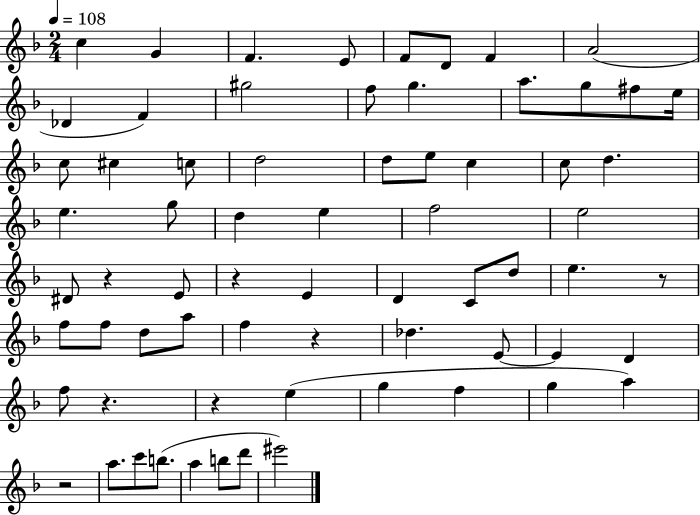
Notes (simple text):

C5/q G4/q F4/q. E4/e F4/e D4/e F4/q A4/h Db4/q F4/q G#5/h F5/e G5/q. A5/e. G5/e F#5/e E5/s C5/e C#5/q C5/e D5/h D5/e E5/e C5/q C5/e D5/q. E5/q. G5/e D5/q E5/q F5/h E5/h D#4/e R/q E4/e R/q E4/q D4/q C4/e D5/e E5/q. R/e F5/e F5/e D5/e A5/e F5/q R/q Db5/q. E4/e E4/q D4/q F5/e R/q. R/q E5/q G5/q F5/q G5/q A5/q R/h A5/e. C6/e B5/e. A5/q B5/e D6/e E#6/h